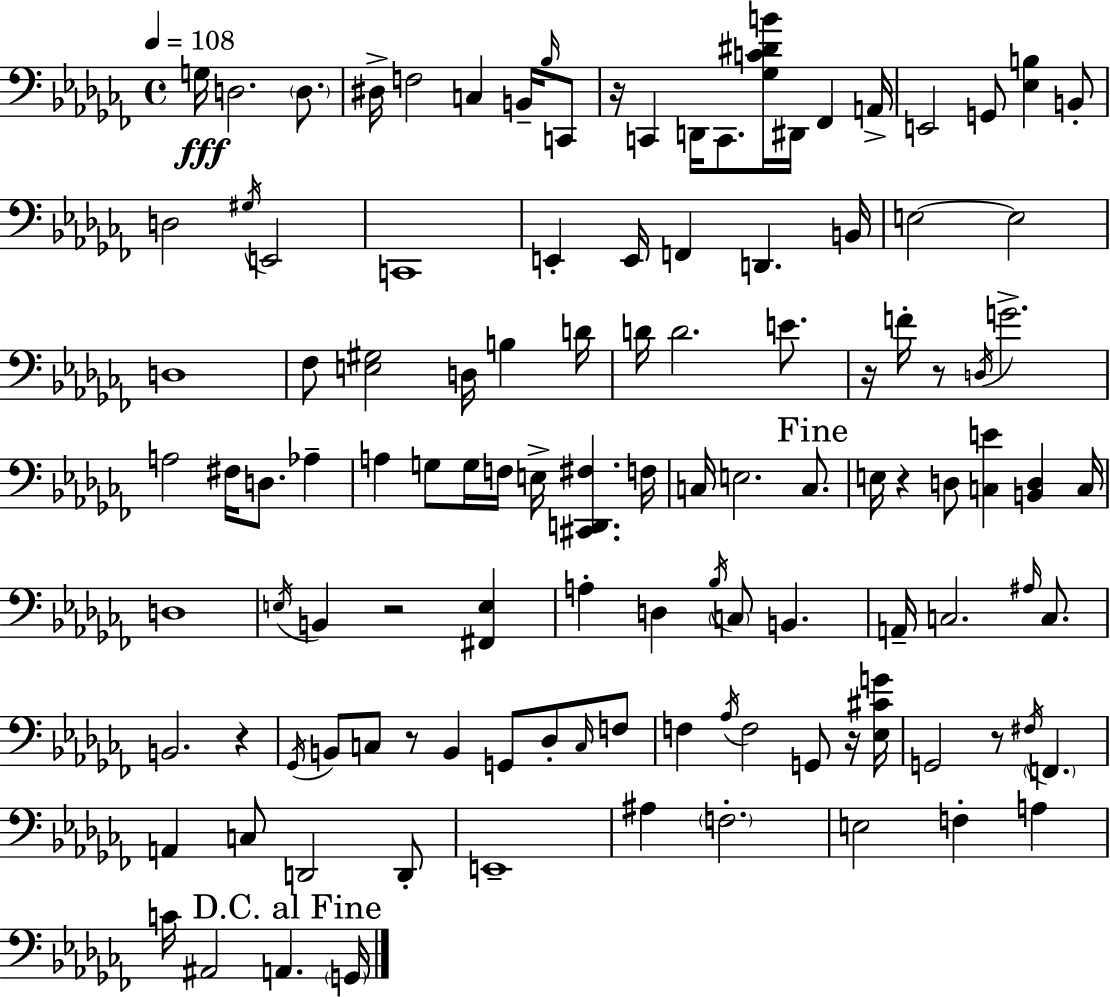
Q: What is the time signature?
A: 4/4